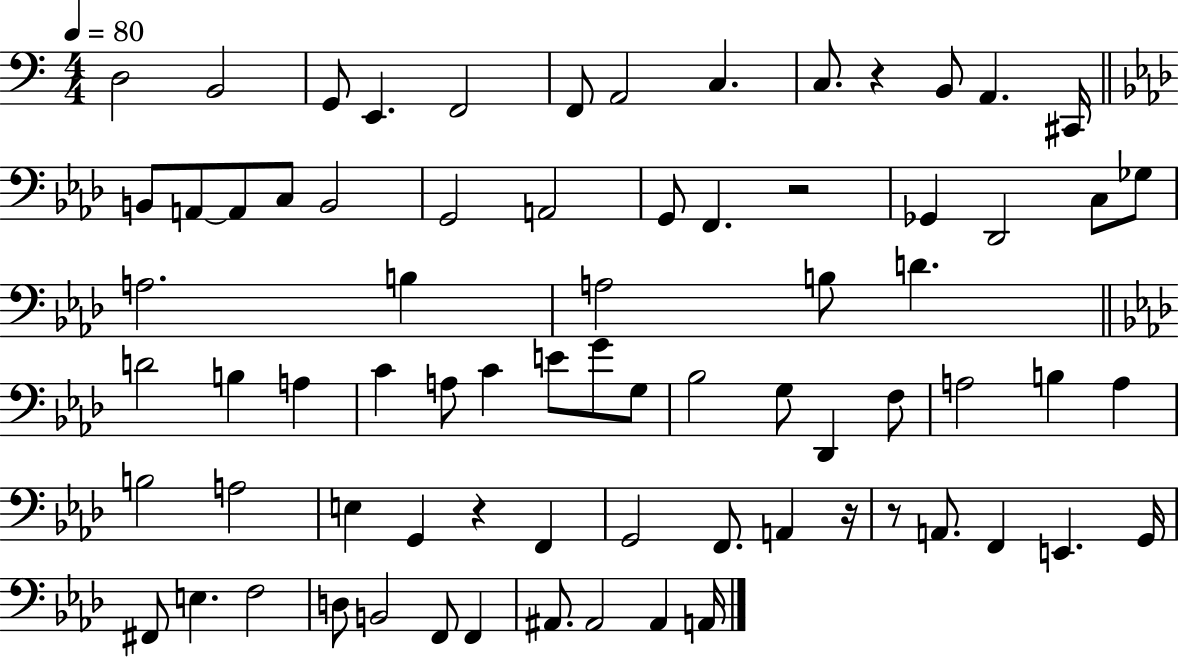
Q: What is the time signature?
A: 4/4